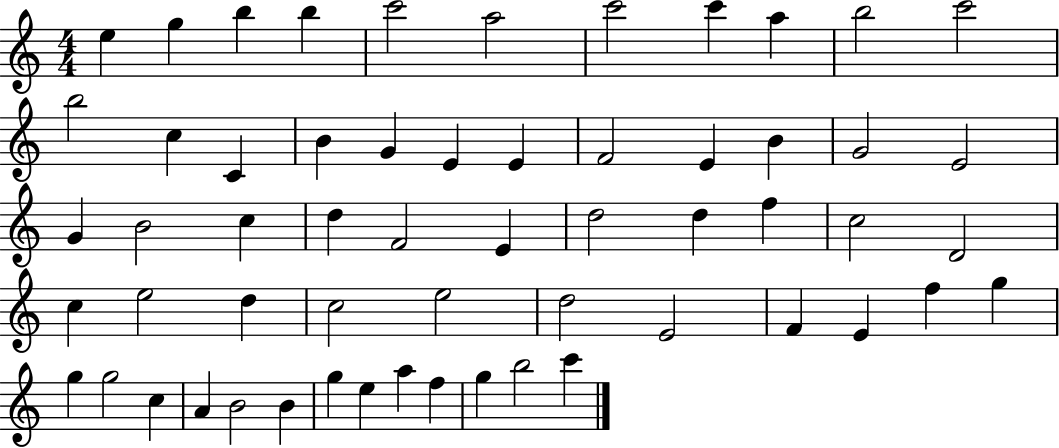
E5/q G5/q B5/q B5/q C6/h A5/h C6/h C6/q A5/q B5/h C6/h B5/h C5/q C4/q B4/q G4/q E4/q E4/q F4/h E4/q B4/q G4/h E4/h G4/q B4/h C5/q D5/q F4/h E4/q D5/h D5/q F5/q C5/h D4/h C5/q E5/h D5/q C5/h E5/h D5/h E4/h F4/q E4/q F5/q G5/q G5/q G5/h C5/q A4/q B4/h B4/q G5/q E5/q A5/q F5/q G5/q B5/h C6/q